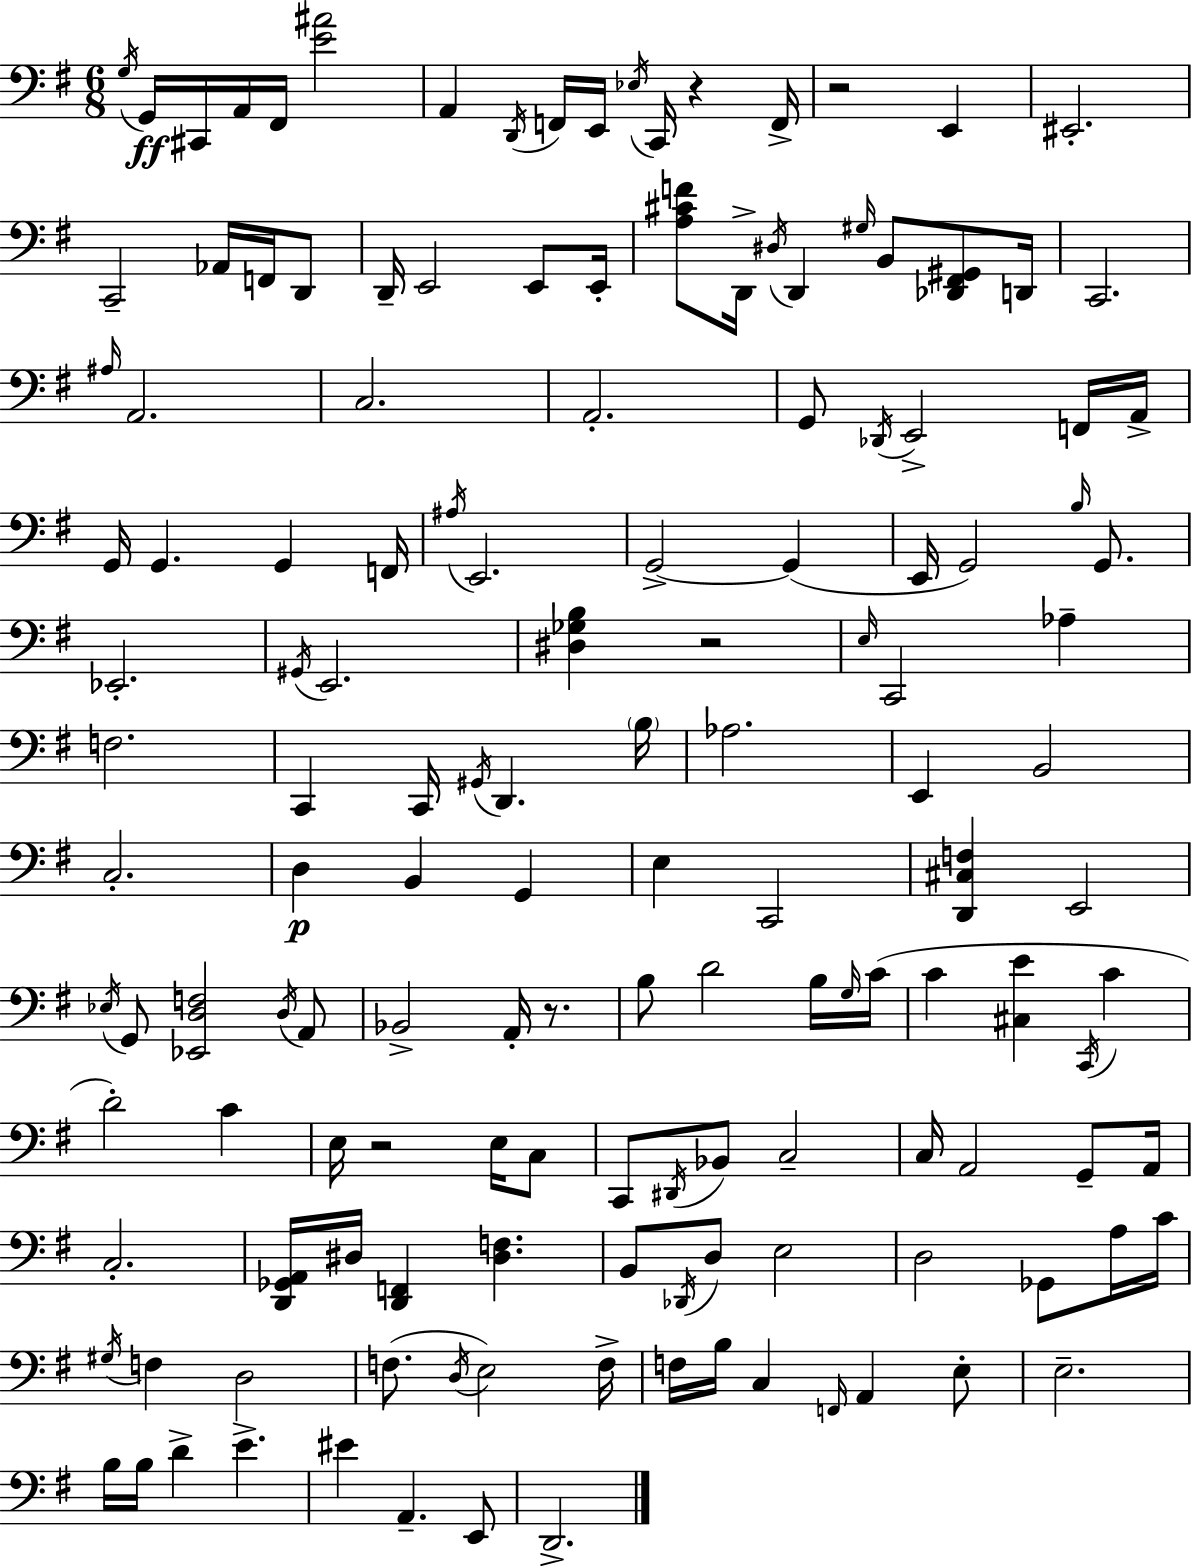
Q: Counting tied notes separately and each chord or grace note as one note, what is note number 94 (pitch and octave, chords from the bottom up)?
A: D4